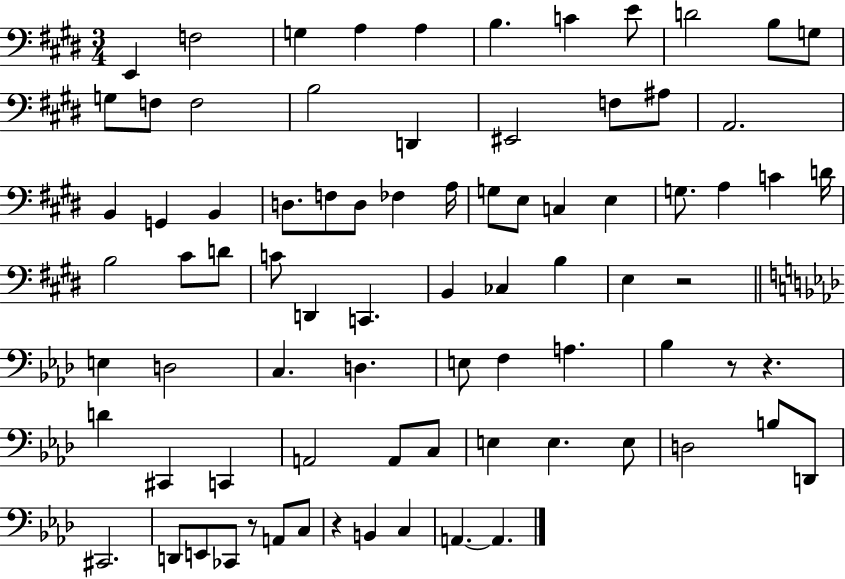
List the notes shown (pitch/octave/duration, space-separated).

E2/q F3/h G3/q A3/q A3/q B3/q. C4/q E4/e D4/h B3/e G3/e G3/e F3/e F3/h B3/h D2/q E#2/h F3/e A#3/e A2/h. B2/q G2/q B2/q D3/e. F3/e D3/e Fb3/q A3/s G3/e E3/e C3/q E3/q G3/e. A3/q C4/q D4/s B3/h C#4/e D4/e C4/e D2/q C2/q. B2/q Cb3/q B3/q E3/q R/h E3/q D3/h C3/q. D3/q. E3/e F3/q A3/q. Bb3/q R/e R/q. D4/q C#2/q C2/q A2/h A2/e C3/e E3/q E3/q. E3/e D3/h B3/e D2/e C#2/h. D2/e E2/e Cb2/e R/e A2/e C3/e R/q B2/q C3/q A2/q. A2/q.